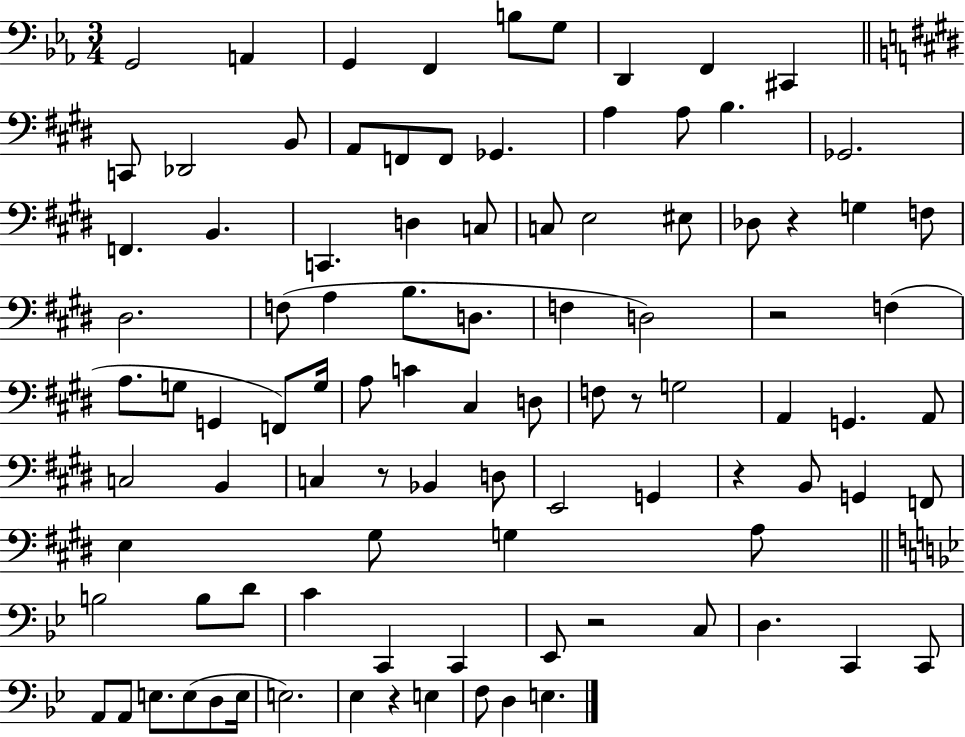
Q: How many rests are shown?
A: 7